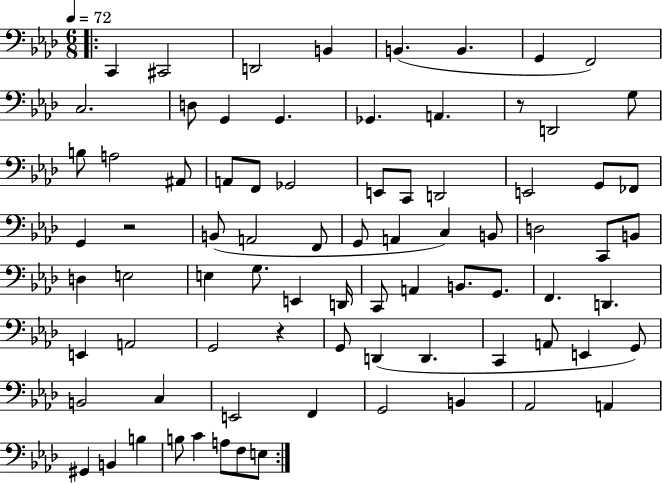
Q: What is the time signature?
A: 6/8